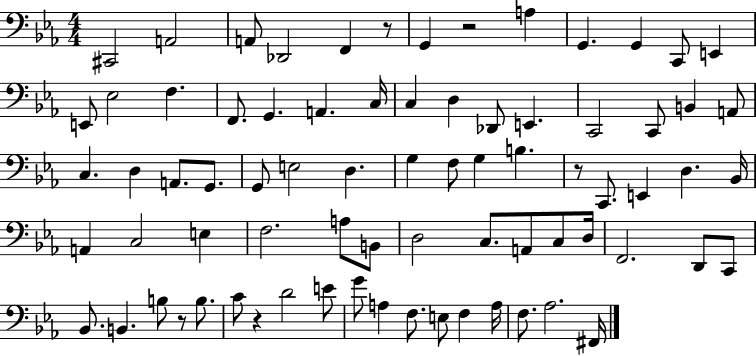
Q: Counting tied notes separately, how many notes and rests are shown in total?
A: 76